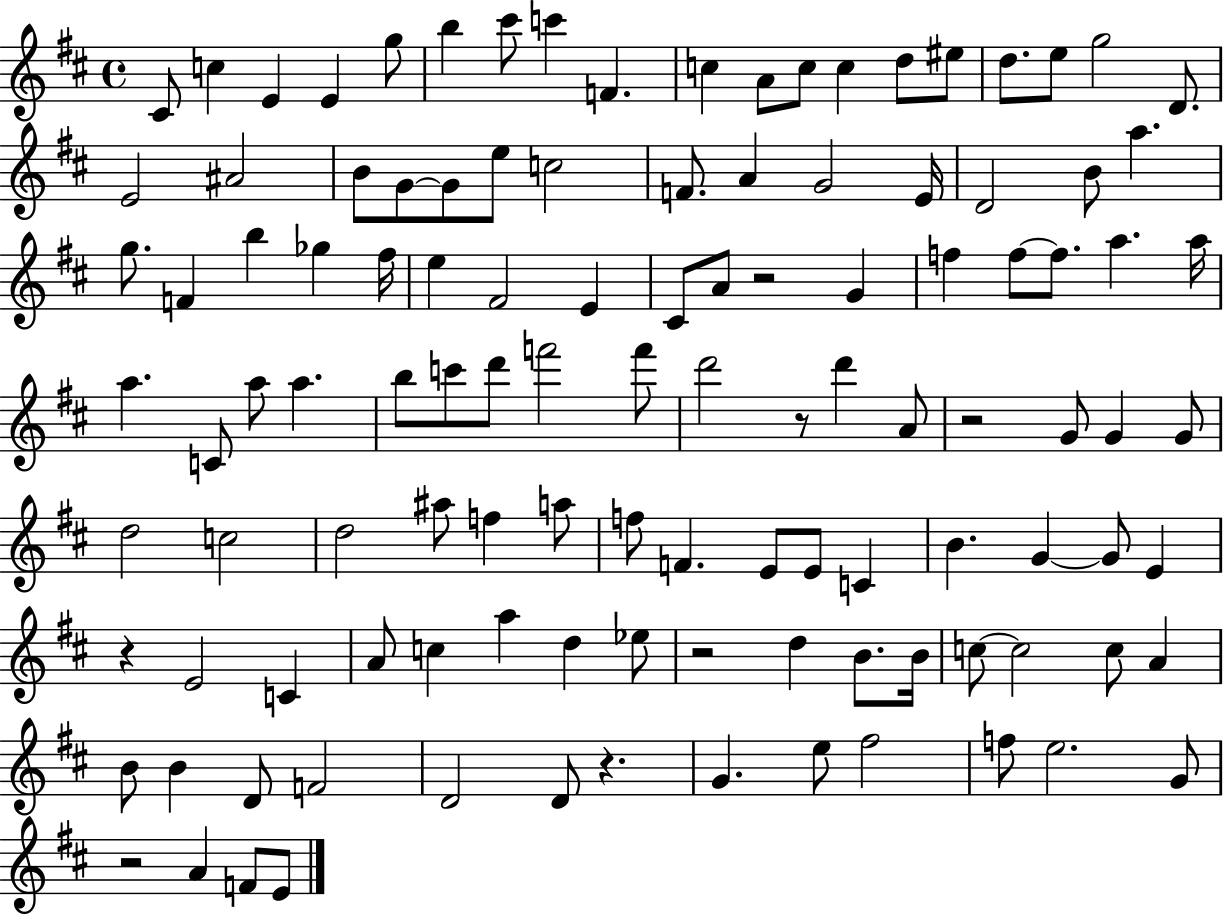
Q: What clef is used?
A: treble